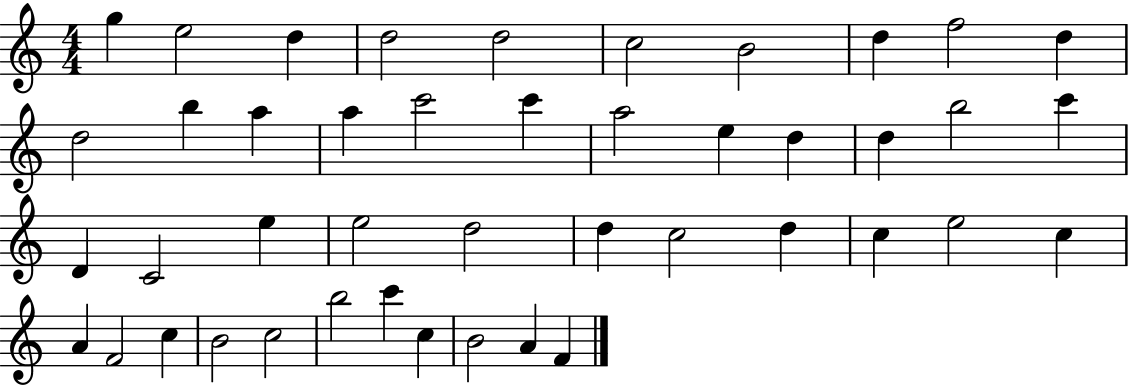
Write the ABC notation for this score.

X:1
T:
M:4/4
L:1/8
K:C
g2 e4 d2 | d4 d4 | c4 B4 | d2 f4 d2 |
d4 b2 a2 | a2 c'4 c'2 | a4 e2 d2 | d2 b4 c'2 |
D2 C4 e2 | e4 d4 | d2 c4 d2 | c2 e4 c2 |
A2 F4 c2 | B4 c4 | b4 c'2 c2 | B4 A2 F2 |]